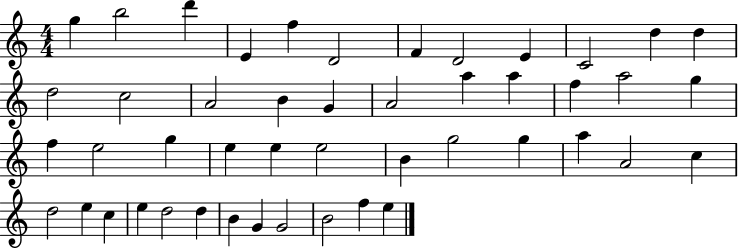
G5/q B5/h D6/q E4/q F5/q D4/h F4/q D4/h E4/q C4/h D5/q D5/q D5/h C5/h A4/h B4/q G4/q A4/h A5/q A5/q F5/q A5/h G5/q F5/q E5/h G5/q E5/q E5/q E5/h B4/q G5/h G5/q A5/q A4/h C5/q D5/h E5/q C5/q E5/q D5/h D5/q B4/q G4/q G4/h B4/h F5/q E5/q